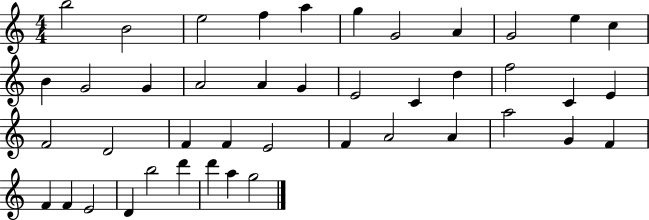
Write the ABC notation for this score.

X:1
T:
M:4/4
L:1/8
K:C
b4 B4 | e4 f2 a2 | g2 G4 A2 | G4 e2 c2 |
B2 G4 G2 | A4 A2 G2 | E4 C2 d2 | f4 C2 E2 |
F4 D4 | F2 F2 E4 | F2 A4 A2 | a4 G2 F2 |
F2 F2 E4 | D2 b4 d'2 | d'2 a2 g4 |]